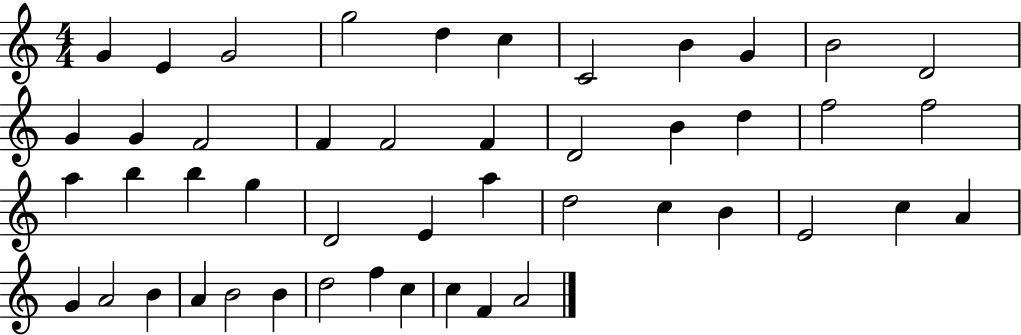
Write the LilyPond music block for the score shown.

{
  \clef treble
  \numericTimeSignature
  \time 4/4
  \key c \major
  g'4 e'4 g'2 | g''2 d''4 c''4 | c'2 b'4 g'4 | b'2 d'2 | \break g'4 g'4 f'2 | f'4 f'2 f'4 | d'2 b'4 d''4 | f''2 f''2 | \break a''4 b''4 b''4 g''4 | d'2 e'4 a''4 | d''2 c''4 b'4 | e'2 c''4 a'4 | \break g'4 a'2 b'4 | a'4 b'2 b'4 | d''2 f''4 c''4 | c''4 f'4 a'2 | \break \bar "|."
}